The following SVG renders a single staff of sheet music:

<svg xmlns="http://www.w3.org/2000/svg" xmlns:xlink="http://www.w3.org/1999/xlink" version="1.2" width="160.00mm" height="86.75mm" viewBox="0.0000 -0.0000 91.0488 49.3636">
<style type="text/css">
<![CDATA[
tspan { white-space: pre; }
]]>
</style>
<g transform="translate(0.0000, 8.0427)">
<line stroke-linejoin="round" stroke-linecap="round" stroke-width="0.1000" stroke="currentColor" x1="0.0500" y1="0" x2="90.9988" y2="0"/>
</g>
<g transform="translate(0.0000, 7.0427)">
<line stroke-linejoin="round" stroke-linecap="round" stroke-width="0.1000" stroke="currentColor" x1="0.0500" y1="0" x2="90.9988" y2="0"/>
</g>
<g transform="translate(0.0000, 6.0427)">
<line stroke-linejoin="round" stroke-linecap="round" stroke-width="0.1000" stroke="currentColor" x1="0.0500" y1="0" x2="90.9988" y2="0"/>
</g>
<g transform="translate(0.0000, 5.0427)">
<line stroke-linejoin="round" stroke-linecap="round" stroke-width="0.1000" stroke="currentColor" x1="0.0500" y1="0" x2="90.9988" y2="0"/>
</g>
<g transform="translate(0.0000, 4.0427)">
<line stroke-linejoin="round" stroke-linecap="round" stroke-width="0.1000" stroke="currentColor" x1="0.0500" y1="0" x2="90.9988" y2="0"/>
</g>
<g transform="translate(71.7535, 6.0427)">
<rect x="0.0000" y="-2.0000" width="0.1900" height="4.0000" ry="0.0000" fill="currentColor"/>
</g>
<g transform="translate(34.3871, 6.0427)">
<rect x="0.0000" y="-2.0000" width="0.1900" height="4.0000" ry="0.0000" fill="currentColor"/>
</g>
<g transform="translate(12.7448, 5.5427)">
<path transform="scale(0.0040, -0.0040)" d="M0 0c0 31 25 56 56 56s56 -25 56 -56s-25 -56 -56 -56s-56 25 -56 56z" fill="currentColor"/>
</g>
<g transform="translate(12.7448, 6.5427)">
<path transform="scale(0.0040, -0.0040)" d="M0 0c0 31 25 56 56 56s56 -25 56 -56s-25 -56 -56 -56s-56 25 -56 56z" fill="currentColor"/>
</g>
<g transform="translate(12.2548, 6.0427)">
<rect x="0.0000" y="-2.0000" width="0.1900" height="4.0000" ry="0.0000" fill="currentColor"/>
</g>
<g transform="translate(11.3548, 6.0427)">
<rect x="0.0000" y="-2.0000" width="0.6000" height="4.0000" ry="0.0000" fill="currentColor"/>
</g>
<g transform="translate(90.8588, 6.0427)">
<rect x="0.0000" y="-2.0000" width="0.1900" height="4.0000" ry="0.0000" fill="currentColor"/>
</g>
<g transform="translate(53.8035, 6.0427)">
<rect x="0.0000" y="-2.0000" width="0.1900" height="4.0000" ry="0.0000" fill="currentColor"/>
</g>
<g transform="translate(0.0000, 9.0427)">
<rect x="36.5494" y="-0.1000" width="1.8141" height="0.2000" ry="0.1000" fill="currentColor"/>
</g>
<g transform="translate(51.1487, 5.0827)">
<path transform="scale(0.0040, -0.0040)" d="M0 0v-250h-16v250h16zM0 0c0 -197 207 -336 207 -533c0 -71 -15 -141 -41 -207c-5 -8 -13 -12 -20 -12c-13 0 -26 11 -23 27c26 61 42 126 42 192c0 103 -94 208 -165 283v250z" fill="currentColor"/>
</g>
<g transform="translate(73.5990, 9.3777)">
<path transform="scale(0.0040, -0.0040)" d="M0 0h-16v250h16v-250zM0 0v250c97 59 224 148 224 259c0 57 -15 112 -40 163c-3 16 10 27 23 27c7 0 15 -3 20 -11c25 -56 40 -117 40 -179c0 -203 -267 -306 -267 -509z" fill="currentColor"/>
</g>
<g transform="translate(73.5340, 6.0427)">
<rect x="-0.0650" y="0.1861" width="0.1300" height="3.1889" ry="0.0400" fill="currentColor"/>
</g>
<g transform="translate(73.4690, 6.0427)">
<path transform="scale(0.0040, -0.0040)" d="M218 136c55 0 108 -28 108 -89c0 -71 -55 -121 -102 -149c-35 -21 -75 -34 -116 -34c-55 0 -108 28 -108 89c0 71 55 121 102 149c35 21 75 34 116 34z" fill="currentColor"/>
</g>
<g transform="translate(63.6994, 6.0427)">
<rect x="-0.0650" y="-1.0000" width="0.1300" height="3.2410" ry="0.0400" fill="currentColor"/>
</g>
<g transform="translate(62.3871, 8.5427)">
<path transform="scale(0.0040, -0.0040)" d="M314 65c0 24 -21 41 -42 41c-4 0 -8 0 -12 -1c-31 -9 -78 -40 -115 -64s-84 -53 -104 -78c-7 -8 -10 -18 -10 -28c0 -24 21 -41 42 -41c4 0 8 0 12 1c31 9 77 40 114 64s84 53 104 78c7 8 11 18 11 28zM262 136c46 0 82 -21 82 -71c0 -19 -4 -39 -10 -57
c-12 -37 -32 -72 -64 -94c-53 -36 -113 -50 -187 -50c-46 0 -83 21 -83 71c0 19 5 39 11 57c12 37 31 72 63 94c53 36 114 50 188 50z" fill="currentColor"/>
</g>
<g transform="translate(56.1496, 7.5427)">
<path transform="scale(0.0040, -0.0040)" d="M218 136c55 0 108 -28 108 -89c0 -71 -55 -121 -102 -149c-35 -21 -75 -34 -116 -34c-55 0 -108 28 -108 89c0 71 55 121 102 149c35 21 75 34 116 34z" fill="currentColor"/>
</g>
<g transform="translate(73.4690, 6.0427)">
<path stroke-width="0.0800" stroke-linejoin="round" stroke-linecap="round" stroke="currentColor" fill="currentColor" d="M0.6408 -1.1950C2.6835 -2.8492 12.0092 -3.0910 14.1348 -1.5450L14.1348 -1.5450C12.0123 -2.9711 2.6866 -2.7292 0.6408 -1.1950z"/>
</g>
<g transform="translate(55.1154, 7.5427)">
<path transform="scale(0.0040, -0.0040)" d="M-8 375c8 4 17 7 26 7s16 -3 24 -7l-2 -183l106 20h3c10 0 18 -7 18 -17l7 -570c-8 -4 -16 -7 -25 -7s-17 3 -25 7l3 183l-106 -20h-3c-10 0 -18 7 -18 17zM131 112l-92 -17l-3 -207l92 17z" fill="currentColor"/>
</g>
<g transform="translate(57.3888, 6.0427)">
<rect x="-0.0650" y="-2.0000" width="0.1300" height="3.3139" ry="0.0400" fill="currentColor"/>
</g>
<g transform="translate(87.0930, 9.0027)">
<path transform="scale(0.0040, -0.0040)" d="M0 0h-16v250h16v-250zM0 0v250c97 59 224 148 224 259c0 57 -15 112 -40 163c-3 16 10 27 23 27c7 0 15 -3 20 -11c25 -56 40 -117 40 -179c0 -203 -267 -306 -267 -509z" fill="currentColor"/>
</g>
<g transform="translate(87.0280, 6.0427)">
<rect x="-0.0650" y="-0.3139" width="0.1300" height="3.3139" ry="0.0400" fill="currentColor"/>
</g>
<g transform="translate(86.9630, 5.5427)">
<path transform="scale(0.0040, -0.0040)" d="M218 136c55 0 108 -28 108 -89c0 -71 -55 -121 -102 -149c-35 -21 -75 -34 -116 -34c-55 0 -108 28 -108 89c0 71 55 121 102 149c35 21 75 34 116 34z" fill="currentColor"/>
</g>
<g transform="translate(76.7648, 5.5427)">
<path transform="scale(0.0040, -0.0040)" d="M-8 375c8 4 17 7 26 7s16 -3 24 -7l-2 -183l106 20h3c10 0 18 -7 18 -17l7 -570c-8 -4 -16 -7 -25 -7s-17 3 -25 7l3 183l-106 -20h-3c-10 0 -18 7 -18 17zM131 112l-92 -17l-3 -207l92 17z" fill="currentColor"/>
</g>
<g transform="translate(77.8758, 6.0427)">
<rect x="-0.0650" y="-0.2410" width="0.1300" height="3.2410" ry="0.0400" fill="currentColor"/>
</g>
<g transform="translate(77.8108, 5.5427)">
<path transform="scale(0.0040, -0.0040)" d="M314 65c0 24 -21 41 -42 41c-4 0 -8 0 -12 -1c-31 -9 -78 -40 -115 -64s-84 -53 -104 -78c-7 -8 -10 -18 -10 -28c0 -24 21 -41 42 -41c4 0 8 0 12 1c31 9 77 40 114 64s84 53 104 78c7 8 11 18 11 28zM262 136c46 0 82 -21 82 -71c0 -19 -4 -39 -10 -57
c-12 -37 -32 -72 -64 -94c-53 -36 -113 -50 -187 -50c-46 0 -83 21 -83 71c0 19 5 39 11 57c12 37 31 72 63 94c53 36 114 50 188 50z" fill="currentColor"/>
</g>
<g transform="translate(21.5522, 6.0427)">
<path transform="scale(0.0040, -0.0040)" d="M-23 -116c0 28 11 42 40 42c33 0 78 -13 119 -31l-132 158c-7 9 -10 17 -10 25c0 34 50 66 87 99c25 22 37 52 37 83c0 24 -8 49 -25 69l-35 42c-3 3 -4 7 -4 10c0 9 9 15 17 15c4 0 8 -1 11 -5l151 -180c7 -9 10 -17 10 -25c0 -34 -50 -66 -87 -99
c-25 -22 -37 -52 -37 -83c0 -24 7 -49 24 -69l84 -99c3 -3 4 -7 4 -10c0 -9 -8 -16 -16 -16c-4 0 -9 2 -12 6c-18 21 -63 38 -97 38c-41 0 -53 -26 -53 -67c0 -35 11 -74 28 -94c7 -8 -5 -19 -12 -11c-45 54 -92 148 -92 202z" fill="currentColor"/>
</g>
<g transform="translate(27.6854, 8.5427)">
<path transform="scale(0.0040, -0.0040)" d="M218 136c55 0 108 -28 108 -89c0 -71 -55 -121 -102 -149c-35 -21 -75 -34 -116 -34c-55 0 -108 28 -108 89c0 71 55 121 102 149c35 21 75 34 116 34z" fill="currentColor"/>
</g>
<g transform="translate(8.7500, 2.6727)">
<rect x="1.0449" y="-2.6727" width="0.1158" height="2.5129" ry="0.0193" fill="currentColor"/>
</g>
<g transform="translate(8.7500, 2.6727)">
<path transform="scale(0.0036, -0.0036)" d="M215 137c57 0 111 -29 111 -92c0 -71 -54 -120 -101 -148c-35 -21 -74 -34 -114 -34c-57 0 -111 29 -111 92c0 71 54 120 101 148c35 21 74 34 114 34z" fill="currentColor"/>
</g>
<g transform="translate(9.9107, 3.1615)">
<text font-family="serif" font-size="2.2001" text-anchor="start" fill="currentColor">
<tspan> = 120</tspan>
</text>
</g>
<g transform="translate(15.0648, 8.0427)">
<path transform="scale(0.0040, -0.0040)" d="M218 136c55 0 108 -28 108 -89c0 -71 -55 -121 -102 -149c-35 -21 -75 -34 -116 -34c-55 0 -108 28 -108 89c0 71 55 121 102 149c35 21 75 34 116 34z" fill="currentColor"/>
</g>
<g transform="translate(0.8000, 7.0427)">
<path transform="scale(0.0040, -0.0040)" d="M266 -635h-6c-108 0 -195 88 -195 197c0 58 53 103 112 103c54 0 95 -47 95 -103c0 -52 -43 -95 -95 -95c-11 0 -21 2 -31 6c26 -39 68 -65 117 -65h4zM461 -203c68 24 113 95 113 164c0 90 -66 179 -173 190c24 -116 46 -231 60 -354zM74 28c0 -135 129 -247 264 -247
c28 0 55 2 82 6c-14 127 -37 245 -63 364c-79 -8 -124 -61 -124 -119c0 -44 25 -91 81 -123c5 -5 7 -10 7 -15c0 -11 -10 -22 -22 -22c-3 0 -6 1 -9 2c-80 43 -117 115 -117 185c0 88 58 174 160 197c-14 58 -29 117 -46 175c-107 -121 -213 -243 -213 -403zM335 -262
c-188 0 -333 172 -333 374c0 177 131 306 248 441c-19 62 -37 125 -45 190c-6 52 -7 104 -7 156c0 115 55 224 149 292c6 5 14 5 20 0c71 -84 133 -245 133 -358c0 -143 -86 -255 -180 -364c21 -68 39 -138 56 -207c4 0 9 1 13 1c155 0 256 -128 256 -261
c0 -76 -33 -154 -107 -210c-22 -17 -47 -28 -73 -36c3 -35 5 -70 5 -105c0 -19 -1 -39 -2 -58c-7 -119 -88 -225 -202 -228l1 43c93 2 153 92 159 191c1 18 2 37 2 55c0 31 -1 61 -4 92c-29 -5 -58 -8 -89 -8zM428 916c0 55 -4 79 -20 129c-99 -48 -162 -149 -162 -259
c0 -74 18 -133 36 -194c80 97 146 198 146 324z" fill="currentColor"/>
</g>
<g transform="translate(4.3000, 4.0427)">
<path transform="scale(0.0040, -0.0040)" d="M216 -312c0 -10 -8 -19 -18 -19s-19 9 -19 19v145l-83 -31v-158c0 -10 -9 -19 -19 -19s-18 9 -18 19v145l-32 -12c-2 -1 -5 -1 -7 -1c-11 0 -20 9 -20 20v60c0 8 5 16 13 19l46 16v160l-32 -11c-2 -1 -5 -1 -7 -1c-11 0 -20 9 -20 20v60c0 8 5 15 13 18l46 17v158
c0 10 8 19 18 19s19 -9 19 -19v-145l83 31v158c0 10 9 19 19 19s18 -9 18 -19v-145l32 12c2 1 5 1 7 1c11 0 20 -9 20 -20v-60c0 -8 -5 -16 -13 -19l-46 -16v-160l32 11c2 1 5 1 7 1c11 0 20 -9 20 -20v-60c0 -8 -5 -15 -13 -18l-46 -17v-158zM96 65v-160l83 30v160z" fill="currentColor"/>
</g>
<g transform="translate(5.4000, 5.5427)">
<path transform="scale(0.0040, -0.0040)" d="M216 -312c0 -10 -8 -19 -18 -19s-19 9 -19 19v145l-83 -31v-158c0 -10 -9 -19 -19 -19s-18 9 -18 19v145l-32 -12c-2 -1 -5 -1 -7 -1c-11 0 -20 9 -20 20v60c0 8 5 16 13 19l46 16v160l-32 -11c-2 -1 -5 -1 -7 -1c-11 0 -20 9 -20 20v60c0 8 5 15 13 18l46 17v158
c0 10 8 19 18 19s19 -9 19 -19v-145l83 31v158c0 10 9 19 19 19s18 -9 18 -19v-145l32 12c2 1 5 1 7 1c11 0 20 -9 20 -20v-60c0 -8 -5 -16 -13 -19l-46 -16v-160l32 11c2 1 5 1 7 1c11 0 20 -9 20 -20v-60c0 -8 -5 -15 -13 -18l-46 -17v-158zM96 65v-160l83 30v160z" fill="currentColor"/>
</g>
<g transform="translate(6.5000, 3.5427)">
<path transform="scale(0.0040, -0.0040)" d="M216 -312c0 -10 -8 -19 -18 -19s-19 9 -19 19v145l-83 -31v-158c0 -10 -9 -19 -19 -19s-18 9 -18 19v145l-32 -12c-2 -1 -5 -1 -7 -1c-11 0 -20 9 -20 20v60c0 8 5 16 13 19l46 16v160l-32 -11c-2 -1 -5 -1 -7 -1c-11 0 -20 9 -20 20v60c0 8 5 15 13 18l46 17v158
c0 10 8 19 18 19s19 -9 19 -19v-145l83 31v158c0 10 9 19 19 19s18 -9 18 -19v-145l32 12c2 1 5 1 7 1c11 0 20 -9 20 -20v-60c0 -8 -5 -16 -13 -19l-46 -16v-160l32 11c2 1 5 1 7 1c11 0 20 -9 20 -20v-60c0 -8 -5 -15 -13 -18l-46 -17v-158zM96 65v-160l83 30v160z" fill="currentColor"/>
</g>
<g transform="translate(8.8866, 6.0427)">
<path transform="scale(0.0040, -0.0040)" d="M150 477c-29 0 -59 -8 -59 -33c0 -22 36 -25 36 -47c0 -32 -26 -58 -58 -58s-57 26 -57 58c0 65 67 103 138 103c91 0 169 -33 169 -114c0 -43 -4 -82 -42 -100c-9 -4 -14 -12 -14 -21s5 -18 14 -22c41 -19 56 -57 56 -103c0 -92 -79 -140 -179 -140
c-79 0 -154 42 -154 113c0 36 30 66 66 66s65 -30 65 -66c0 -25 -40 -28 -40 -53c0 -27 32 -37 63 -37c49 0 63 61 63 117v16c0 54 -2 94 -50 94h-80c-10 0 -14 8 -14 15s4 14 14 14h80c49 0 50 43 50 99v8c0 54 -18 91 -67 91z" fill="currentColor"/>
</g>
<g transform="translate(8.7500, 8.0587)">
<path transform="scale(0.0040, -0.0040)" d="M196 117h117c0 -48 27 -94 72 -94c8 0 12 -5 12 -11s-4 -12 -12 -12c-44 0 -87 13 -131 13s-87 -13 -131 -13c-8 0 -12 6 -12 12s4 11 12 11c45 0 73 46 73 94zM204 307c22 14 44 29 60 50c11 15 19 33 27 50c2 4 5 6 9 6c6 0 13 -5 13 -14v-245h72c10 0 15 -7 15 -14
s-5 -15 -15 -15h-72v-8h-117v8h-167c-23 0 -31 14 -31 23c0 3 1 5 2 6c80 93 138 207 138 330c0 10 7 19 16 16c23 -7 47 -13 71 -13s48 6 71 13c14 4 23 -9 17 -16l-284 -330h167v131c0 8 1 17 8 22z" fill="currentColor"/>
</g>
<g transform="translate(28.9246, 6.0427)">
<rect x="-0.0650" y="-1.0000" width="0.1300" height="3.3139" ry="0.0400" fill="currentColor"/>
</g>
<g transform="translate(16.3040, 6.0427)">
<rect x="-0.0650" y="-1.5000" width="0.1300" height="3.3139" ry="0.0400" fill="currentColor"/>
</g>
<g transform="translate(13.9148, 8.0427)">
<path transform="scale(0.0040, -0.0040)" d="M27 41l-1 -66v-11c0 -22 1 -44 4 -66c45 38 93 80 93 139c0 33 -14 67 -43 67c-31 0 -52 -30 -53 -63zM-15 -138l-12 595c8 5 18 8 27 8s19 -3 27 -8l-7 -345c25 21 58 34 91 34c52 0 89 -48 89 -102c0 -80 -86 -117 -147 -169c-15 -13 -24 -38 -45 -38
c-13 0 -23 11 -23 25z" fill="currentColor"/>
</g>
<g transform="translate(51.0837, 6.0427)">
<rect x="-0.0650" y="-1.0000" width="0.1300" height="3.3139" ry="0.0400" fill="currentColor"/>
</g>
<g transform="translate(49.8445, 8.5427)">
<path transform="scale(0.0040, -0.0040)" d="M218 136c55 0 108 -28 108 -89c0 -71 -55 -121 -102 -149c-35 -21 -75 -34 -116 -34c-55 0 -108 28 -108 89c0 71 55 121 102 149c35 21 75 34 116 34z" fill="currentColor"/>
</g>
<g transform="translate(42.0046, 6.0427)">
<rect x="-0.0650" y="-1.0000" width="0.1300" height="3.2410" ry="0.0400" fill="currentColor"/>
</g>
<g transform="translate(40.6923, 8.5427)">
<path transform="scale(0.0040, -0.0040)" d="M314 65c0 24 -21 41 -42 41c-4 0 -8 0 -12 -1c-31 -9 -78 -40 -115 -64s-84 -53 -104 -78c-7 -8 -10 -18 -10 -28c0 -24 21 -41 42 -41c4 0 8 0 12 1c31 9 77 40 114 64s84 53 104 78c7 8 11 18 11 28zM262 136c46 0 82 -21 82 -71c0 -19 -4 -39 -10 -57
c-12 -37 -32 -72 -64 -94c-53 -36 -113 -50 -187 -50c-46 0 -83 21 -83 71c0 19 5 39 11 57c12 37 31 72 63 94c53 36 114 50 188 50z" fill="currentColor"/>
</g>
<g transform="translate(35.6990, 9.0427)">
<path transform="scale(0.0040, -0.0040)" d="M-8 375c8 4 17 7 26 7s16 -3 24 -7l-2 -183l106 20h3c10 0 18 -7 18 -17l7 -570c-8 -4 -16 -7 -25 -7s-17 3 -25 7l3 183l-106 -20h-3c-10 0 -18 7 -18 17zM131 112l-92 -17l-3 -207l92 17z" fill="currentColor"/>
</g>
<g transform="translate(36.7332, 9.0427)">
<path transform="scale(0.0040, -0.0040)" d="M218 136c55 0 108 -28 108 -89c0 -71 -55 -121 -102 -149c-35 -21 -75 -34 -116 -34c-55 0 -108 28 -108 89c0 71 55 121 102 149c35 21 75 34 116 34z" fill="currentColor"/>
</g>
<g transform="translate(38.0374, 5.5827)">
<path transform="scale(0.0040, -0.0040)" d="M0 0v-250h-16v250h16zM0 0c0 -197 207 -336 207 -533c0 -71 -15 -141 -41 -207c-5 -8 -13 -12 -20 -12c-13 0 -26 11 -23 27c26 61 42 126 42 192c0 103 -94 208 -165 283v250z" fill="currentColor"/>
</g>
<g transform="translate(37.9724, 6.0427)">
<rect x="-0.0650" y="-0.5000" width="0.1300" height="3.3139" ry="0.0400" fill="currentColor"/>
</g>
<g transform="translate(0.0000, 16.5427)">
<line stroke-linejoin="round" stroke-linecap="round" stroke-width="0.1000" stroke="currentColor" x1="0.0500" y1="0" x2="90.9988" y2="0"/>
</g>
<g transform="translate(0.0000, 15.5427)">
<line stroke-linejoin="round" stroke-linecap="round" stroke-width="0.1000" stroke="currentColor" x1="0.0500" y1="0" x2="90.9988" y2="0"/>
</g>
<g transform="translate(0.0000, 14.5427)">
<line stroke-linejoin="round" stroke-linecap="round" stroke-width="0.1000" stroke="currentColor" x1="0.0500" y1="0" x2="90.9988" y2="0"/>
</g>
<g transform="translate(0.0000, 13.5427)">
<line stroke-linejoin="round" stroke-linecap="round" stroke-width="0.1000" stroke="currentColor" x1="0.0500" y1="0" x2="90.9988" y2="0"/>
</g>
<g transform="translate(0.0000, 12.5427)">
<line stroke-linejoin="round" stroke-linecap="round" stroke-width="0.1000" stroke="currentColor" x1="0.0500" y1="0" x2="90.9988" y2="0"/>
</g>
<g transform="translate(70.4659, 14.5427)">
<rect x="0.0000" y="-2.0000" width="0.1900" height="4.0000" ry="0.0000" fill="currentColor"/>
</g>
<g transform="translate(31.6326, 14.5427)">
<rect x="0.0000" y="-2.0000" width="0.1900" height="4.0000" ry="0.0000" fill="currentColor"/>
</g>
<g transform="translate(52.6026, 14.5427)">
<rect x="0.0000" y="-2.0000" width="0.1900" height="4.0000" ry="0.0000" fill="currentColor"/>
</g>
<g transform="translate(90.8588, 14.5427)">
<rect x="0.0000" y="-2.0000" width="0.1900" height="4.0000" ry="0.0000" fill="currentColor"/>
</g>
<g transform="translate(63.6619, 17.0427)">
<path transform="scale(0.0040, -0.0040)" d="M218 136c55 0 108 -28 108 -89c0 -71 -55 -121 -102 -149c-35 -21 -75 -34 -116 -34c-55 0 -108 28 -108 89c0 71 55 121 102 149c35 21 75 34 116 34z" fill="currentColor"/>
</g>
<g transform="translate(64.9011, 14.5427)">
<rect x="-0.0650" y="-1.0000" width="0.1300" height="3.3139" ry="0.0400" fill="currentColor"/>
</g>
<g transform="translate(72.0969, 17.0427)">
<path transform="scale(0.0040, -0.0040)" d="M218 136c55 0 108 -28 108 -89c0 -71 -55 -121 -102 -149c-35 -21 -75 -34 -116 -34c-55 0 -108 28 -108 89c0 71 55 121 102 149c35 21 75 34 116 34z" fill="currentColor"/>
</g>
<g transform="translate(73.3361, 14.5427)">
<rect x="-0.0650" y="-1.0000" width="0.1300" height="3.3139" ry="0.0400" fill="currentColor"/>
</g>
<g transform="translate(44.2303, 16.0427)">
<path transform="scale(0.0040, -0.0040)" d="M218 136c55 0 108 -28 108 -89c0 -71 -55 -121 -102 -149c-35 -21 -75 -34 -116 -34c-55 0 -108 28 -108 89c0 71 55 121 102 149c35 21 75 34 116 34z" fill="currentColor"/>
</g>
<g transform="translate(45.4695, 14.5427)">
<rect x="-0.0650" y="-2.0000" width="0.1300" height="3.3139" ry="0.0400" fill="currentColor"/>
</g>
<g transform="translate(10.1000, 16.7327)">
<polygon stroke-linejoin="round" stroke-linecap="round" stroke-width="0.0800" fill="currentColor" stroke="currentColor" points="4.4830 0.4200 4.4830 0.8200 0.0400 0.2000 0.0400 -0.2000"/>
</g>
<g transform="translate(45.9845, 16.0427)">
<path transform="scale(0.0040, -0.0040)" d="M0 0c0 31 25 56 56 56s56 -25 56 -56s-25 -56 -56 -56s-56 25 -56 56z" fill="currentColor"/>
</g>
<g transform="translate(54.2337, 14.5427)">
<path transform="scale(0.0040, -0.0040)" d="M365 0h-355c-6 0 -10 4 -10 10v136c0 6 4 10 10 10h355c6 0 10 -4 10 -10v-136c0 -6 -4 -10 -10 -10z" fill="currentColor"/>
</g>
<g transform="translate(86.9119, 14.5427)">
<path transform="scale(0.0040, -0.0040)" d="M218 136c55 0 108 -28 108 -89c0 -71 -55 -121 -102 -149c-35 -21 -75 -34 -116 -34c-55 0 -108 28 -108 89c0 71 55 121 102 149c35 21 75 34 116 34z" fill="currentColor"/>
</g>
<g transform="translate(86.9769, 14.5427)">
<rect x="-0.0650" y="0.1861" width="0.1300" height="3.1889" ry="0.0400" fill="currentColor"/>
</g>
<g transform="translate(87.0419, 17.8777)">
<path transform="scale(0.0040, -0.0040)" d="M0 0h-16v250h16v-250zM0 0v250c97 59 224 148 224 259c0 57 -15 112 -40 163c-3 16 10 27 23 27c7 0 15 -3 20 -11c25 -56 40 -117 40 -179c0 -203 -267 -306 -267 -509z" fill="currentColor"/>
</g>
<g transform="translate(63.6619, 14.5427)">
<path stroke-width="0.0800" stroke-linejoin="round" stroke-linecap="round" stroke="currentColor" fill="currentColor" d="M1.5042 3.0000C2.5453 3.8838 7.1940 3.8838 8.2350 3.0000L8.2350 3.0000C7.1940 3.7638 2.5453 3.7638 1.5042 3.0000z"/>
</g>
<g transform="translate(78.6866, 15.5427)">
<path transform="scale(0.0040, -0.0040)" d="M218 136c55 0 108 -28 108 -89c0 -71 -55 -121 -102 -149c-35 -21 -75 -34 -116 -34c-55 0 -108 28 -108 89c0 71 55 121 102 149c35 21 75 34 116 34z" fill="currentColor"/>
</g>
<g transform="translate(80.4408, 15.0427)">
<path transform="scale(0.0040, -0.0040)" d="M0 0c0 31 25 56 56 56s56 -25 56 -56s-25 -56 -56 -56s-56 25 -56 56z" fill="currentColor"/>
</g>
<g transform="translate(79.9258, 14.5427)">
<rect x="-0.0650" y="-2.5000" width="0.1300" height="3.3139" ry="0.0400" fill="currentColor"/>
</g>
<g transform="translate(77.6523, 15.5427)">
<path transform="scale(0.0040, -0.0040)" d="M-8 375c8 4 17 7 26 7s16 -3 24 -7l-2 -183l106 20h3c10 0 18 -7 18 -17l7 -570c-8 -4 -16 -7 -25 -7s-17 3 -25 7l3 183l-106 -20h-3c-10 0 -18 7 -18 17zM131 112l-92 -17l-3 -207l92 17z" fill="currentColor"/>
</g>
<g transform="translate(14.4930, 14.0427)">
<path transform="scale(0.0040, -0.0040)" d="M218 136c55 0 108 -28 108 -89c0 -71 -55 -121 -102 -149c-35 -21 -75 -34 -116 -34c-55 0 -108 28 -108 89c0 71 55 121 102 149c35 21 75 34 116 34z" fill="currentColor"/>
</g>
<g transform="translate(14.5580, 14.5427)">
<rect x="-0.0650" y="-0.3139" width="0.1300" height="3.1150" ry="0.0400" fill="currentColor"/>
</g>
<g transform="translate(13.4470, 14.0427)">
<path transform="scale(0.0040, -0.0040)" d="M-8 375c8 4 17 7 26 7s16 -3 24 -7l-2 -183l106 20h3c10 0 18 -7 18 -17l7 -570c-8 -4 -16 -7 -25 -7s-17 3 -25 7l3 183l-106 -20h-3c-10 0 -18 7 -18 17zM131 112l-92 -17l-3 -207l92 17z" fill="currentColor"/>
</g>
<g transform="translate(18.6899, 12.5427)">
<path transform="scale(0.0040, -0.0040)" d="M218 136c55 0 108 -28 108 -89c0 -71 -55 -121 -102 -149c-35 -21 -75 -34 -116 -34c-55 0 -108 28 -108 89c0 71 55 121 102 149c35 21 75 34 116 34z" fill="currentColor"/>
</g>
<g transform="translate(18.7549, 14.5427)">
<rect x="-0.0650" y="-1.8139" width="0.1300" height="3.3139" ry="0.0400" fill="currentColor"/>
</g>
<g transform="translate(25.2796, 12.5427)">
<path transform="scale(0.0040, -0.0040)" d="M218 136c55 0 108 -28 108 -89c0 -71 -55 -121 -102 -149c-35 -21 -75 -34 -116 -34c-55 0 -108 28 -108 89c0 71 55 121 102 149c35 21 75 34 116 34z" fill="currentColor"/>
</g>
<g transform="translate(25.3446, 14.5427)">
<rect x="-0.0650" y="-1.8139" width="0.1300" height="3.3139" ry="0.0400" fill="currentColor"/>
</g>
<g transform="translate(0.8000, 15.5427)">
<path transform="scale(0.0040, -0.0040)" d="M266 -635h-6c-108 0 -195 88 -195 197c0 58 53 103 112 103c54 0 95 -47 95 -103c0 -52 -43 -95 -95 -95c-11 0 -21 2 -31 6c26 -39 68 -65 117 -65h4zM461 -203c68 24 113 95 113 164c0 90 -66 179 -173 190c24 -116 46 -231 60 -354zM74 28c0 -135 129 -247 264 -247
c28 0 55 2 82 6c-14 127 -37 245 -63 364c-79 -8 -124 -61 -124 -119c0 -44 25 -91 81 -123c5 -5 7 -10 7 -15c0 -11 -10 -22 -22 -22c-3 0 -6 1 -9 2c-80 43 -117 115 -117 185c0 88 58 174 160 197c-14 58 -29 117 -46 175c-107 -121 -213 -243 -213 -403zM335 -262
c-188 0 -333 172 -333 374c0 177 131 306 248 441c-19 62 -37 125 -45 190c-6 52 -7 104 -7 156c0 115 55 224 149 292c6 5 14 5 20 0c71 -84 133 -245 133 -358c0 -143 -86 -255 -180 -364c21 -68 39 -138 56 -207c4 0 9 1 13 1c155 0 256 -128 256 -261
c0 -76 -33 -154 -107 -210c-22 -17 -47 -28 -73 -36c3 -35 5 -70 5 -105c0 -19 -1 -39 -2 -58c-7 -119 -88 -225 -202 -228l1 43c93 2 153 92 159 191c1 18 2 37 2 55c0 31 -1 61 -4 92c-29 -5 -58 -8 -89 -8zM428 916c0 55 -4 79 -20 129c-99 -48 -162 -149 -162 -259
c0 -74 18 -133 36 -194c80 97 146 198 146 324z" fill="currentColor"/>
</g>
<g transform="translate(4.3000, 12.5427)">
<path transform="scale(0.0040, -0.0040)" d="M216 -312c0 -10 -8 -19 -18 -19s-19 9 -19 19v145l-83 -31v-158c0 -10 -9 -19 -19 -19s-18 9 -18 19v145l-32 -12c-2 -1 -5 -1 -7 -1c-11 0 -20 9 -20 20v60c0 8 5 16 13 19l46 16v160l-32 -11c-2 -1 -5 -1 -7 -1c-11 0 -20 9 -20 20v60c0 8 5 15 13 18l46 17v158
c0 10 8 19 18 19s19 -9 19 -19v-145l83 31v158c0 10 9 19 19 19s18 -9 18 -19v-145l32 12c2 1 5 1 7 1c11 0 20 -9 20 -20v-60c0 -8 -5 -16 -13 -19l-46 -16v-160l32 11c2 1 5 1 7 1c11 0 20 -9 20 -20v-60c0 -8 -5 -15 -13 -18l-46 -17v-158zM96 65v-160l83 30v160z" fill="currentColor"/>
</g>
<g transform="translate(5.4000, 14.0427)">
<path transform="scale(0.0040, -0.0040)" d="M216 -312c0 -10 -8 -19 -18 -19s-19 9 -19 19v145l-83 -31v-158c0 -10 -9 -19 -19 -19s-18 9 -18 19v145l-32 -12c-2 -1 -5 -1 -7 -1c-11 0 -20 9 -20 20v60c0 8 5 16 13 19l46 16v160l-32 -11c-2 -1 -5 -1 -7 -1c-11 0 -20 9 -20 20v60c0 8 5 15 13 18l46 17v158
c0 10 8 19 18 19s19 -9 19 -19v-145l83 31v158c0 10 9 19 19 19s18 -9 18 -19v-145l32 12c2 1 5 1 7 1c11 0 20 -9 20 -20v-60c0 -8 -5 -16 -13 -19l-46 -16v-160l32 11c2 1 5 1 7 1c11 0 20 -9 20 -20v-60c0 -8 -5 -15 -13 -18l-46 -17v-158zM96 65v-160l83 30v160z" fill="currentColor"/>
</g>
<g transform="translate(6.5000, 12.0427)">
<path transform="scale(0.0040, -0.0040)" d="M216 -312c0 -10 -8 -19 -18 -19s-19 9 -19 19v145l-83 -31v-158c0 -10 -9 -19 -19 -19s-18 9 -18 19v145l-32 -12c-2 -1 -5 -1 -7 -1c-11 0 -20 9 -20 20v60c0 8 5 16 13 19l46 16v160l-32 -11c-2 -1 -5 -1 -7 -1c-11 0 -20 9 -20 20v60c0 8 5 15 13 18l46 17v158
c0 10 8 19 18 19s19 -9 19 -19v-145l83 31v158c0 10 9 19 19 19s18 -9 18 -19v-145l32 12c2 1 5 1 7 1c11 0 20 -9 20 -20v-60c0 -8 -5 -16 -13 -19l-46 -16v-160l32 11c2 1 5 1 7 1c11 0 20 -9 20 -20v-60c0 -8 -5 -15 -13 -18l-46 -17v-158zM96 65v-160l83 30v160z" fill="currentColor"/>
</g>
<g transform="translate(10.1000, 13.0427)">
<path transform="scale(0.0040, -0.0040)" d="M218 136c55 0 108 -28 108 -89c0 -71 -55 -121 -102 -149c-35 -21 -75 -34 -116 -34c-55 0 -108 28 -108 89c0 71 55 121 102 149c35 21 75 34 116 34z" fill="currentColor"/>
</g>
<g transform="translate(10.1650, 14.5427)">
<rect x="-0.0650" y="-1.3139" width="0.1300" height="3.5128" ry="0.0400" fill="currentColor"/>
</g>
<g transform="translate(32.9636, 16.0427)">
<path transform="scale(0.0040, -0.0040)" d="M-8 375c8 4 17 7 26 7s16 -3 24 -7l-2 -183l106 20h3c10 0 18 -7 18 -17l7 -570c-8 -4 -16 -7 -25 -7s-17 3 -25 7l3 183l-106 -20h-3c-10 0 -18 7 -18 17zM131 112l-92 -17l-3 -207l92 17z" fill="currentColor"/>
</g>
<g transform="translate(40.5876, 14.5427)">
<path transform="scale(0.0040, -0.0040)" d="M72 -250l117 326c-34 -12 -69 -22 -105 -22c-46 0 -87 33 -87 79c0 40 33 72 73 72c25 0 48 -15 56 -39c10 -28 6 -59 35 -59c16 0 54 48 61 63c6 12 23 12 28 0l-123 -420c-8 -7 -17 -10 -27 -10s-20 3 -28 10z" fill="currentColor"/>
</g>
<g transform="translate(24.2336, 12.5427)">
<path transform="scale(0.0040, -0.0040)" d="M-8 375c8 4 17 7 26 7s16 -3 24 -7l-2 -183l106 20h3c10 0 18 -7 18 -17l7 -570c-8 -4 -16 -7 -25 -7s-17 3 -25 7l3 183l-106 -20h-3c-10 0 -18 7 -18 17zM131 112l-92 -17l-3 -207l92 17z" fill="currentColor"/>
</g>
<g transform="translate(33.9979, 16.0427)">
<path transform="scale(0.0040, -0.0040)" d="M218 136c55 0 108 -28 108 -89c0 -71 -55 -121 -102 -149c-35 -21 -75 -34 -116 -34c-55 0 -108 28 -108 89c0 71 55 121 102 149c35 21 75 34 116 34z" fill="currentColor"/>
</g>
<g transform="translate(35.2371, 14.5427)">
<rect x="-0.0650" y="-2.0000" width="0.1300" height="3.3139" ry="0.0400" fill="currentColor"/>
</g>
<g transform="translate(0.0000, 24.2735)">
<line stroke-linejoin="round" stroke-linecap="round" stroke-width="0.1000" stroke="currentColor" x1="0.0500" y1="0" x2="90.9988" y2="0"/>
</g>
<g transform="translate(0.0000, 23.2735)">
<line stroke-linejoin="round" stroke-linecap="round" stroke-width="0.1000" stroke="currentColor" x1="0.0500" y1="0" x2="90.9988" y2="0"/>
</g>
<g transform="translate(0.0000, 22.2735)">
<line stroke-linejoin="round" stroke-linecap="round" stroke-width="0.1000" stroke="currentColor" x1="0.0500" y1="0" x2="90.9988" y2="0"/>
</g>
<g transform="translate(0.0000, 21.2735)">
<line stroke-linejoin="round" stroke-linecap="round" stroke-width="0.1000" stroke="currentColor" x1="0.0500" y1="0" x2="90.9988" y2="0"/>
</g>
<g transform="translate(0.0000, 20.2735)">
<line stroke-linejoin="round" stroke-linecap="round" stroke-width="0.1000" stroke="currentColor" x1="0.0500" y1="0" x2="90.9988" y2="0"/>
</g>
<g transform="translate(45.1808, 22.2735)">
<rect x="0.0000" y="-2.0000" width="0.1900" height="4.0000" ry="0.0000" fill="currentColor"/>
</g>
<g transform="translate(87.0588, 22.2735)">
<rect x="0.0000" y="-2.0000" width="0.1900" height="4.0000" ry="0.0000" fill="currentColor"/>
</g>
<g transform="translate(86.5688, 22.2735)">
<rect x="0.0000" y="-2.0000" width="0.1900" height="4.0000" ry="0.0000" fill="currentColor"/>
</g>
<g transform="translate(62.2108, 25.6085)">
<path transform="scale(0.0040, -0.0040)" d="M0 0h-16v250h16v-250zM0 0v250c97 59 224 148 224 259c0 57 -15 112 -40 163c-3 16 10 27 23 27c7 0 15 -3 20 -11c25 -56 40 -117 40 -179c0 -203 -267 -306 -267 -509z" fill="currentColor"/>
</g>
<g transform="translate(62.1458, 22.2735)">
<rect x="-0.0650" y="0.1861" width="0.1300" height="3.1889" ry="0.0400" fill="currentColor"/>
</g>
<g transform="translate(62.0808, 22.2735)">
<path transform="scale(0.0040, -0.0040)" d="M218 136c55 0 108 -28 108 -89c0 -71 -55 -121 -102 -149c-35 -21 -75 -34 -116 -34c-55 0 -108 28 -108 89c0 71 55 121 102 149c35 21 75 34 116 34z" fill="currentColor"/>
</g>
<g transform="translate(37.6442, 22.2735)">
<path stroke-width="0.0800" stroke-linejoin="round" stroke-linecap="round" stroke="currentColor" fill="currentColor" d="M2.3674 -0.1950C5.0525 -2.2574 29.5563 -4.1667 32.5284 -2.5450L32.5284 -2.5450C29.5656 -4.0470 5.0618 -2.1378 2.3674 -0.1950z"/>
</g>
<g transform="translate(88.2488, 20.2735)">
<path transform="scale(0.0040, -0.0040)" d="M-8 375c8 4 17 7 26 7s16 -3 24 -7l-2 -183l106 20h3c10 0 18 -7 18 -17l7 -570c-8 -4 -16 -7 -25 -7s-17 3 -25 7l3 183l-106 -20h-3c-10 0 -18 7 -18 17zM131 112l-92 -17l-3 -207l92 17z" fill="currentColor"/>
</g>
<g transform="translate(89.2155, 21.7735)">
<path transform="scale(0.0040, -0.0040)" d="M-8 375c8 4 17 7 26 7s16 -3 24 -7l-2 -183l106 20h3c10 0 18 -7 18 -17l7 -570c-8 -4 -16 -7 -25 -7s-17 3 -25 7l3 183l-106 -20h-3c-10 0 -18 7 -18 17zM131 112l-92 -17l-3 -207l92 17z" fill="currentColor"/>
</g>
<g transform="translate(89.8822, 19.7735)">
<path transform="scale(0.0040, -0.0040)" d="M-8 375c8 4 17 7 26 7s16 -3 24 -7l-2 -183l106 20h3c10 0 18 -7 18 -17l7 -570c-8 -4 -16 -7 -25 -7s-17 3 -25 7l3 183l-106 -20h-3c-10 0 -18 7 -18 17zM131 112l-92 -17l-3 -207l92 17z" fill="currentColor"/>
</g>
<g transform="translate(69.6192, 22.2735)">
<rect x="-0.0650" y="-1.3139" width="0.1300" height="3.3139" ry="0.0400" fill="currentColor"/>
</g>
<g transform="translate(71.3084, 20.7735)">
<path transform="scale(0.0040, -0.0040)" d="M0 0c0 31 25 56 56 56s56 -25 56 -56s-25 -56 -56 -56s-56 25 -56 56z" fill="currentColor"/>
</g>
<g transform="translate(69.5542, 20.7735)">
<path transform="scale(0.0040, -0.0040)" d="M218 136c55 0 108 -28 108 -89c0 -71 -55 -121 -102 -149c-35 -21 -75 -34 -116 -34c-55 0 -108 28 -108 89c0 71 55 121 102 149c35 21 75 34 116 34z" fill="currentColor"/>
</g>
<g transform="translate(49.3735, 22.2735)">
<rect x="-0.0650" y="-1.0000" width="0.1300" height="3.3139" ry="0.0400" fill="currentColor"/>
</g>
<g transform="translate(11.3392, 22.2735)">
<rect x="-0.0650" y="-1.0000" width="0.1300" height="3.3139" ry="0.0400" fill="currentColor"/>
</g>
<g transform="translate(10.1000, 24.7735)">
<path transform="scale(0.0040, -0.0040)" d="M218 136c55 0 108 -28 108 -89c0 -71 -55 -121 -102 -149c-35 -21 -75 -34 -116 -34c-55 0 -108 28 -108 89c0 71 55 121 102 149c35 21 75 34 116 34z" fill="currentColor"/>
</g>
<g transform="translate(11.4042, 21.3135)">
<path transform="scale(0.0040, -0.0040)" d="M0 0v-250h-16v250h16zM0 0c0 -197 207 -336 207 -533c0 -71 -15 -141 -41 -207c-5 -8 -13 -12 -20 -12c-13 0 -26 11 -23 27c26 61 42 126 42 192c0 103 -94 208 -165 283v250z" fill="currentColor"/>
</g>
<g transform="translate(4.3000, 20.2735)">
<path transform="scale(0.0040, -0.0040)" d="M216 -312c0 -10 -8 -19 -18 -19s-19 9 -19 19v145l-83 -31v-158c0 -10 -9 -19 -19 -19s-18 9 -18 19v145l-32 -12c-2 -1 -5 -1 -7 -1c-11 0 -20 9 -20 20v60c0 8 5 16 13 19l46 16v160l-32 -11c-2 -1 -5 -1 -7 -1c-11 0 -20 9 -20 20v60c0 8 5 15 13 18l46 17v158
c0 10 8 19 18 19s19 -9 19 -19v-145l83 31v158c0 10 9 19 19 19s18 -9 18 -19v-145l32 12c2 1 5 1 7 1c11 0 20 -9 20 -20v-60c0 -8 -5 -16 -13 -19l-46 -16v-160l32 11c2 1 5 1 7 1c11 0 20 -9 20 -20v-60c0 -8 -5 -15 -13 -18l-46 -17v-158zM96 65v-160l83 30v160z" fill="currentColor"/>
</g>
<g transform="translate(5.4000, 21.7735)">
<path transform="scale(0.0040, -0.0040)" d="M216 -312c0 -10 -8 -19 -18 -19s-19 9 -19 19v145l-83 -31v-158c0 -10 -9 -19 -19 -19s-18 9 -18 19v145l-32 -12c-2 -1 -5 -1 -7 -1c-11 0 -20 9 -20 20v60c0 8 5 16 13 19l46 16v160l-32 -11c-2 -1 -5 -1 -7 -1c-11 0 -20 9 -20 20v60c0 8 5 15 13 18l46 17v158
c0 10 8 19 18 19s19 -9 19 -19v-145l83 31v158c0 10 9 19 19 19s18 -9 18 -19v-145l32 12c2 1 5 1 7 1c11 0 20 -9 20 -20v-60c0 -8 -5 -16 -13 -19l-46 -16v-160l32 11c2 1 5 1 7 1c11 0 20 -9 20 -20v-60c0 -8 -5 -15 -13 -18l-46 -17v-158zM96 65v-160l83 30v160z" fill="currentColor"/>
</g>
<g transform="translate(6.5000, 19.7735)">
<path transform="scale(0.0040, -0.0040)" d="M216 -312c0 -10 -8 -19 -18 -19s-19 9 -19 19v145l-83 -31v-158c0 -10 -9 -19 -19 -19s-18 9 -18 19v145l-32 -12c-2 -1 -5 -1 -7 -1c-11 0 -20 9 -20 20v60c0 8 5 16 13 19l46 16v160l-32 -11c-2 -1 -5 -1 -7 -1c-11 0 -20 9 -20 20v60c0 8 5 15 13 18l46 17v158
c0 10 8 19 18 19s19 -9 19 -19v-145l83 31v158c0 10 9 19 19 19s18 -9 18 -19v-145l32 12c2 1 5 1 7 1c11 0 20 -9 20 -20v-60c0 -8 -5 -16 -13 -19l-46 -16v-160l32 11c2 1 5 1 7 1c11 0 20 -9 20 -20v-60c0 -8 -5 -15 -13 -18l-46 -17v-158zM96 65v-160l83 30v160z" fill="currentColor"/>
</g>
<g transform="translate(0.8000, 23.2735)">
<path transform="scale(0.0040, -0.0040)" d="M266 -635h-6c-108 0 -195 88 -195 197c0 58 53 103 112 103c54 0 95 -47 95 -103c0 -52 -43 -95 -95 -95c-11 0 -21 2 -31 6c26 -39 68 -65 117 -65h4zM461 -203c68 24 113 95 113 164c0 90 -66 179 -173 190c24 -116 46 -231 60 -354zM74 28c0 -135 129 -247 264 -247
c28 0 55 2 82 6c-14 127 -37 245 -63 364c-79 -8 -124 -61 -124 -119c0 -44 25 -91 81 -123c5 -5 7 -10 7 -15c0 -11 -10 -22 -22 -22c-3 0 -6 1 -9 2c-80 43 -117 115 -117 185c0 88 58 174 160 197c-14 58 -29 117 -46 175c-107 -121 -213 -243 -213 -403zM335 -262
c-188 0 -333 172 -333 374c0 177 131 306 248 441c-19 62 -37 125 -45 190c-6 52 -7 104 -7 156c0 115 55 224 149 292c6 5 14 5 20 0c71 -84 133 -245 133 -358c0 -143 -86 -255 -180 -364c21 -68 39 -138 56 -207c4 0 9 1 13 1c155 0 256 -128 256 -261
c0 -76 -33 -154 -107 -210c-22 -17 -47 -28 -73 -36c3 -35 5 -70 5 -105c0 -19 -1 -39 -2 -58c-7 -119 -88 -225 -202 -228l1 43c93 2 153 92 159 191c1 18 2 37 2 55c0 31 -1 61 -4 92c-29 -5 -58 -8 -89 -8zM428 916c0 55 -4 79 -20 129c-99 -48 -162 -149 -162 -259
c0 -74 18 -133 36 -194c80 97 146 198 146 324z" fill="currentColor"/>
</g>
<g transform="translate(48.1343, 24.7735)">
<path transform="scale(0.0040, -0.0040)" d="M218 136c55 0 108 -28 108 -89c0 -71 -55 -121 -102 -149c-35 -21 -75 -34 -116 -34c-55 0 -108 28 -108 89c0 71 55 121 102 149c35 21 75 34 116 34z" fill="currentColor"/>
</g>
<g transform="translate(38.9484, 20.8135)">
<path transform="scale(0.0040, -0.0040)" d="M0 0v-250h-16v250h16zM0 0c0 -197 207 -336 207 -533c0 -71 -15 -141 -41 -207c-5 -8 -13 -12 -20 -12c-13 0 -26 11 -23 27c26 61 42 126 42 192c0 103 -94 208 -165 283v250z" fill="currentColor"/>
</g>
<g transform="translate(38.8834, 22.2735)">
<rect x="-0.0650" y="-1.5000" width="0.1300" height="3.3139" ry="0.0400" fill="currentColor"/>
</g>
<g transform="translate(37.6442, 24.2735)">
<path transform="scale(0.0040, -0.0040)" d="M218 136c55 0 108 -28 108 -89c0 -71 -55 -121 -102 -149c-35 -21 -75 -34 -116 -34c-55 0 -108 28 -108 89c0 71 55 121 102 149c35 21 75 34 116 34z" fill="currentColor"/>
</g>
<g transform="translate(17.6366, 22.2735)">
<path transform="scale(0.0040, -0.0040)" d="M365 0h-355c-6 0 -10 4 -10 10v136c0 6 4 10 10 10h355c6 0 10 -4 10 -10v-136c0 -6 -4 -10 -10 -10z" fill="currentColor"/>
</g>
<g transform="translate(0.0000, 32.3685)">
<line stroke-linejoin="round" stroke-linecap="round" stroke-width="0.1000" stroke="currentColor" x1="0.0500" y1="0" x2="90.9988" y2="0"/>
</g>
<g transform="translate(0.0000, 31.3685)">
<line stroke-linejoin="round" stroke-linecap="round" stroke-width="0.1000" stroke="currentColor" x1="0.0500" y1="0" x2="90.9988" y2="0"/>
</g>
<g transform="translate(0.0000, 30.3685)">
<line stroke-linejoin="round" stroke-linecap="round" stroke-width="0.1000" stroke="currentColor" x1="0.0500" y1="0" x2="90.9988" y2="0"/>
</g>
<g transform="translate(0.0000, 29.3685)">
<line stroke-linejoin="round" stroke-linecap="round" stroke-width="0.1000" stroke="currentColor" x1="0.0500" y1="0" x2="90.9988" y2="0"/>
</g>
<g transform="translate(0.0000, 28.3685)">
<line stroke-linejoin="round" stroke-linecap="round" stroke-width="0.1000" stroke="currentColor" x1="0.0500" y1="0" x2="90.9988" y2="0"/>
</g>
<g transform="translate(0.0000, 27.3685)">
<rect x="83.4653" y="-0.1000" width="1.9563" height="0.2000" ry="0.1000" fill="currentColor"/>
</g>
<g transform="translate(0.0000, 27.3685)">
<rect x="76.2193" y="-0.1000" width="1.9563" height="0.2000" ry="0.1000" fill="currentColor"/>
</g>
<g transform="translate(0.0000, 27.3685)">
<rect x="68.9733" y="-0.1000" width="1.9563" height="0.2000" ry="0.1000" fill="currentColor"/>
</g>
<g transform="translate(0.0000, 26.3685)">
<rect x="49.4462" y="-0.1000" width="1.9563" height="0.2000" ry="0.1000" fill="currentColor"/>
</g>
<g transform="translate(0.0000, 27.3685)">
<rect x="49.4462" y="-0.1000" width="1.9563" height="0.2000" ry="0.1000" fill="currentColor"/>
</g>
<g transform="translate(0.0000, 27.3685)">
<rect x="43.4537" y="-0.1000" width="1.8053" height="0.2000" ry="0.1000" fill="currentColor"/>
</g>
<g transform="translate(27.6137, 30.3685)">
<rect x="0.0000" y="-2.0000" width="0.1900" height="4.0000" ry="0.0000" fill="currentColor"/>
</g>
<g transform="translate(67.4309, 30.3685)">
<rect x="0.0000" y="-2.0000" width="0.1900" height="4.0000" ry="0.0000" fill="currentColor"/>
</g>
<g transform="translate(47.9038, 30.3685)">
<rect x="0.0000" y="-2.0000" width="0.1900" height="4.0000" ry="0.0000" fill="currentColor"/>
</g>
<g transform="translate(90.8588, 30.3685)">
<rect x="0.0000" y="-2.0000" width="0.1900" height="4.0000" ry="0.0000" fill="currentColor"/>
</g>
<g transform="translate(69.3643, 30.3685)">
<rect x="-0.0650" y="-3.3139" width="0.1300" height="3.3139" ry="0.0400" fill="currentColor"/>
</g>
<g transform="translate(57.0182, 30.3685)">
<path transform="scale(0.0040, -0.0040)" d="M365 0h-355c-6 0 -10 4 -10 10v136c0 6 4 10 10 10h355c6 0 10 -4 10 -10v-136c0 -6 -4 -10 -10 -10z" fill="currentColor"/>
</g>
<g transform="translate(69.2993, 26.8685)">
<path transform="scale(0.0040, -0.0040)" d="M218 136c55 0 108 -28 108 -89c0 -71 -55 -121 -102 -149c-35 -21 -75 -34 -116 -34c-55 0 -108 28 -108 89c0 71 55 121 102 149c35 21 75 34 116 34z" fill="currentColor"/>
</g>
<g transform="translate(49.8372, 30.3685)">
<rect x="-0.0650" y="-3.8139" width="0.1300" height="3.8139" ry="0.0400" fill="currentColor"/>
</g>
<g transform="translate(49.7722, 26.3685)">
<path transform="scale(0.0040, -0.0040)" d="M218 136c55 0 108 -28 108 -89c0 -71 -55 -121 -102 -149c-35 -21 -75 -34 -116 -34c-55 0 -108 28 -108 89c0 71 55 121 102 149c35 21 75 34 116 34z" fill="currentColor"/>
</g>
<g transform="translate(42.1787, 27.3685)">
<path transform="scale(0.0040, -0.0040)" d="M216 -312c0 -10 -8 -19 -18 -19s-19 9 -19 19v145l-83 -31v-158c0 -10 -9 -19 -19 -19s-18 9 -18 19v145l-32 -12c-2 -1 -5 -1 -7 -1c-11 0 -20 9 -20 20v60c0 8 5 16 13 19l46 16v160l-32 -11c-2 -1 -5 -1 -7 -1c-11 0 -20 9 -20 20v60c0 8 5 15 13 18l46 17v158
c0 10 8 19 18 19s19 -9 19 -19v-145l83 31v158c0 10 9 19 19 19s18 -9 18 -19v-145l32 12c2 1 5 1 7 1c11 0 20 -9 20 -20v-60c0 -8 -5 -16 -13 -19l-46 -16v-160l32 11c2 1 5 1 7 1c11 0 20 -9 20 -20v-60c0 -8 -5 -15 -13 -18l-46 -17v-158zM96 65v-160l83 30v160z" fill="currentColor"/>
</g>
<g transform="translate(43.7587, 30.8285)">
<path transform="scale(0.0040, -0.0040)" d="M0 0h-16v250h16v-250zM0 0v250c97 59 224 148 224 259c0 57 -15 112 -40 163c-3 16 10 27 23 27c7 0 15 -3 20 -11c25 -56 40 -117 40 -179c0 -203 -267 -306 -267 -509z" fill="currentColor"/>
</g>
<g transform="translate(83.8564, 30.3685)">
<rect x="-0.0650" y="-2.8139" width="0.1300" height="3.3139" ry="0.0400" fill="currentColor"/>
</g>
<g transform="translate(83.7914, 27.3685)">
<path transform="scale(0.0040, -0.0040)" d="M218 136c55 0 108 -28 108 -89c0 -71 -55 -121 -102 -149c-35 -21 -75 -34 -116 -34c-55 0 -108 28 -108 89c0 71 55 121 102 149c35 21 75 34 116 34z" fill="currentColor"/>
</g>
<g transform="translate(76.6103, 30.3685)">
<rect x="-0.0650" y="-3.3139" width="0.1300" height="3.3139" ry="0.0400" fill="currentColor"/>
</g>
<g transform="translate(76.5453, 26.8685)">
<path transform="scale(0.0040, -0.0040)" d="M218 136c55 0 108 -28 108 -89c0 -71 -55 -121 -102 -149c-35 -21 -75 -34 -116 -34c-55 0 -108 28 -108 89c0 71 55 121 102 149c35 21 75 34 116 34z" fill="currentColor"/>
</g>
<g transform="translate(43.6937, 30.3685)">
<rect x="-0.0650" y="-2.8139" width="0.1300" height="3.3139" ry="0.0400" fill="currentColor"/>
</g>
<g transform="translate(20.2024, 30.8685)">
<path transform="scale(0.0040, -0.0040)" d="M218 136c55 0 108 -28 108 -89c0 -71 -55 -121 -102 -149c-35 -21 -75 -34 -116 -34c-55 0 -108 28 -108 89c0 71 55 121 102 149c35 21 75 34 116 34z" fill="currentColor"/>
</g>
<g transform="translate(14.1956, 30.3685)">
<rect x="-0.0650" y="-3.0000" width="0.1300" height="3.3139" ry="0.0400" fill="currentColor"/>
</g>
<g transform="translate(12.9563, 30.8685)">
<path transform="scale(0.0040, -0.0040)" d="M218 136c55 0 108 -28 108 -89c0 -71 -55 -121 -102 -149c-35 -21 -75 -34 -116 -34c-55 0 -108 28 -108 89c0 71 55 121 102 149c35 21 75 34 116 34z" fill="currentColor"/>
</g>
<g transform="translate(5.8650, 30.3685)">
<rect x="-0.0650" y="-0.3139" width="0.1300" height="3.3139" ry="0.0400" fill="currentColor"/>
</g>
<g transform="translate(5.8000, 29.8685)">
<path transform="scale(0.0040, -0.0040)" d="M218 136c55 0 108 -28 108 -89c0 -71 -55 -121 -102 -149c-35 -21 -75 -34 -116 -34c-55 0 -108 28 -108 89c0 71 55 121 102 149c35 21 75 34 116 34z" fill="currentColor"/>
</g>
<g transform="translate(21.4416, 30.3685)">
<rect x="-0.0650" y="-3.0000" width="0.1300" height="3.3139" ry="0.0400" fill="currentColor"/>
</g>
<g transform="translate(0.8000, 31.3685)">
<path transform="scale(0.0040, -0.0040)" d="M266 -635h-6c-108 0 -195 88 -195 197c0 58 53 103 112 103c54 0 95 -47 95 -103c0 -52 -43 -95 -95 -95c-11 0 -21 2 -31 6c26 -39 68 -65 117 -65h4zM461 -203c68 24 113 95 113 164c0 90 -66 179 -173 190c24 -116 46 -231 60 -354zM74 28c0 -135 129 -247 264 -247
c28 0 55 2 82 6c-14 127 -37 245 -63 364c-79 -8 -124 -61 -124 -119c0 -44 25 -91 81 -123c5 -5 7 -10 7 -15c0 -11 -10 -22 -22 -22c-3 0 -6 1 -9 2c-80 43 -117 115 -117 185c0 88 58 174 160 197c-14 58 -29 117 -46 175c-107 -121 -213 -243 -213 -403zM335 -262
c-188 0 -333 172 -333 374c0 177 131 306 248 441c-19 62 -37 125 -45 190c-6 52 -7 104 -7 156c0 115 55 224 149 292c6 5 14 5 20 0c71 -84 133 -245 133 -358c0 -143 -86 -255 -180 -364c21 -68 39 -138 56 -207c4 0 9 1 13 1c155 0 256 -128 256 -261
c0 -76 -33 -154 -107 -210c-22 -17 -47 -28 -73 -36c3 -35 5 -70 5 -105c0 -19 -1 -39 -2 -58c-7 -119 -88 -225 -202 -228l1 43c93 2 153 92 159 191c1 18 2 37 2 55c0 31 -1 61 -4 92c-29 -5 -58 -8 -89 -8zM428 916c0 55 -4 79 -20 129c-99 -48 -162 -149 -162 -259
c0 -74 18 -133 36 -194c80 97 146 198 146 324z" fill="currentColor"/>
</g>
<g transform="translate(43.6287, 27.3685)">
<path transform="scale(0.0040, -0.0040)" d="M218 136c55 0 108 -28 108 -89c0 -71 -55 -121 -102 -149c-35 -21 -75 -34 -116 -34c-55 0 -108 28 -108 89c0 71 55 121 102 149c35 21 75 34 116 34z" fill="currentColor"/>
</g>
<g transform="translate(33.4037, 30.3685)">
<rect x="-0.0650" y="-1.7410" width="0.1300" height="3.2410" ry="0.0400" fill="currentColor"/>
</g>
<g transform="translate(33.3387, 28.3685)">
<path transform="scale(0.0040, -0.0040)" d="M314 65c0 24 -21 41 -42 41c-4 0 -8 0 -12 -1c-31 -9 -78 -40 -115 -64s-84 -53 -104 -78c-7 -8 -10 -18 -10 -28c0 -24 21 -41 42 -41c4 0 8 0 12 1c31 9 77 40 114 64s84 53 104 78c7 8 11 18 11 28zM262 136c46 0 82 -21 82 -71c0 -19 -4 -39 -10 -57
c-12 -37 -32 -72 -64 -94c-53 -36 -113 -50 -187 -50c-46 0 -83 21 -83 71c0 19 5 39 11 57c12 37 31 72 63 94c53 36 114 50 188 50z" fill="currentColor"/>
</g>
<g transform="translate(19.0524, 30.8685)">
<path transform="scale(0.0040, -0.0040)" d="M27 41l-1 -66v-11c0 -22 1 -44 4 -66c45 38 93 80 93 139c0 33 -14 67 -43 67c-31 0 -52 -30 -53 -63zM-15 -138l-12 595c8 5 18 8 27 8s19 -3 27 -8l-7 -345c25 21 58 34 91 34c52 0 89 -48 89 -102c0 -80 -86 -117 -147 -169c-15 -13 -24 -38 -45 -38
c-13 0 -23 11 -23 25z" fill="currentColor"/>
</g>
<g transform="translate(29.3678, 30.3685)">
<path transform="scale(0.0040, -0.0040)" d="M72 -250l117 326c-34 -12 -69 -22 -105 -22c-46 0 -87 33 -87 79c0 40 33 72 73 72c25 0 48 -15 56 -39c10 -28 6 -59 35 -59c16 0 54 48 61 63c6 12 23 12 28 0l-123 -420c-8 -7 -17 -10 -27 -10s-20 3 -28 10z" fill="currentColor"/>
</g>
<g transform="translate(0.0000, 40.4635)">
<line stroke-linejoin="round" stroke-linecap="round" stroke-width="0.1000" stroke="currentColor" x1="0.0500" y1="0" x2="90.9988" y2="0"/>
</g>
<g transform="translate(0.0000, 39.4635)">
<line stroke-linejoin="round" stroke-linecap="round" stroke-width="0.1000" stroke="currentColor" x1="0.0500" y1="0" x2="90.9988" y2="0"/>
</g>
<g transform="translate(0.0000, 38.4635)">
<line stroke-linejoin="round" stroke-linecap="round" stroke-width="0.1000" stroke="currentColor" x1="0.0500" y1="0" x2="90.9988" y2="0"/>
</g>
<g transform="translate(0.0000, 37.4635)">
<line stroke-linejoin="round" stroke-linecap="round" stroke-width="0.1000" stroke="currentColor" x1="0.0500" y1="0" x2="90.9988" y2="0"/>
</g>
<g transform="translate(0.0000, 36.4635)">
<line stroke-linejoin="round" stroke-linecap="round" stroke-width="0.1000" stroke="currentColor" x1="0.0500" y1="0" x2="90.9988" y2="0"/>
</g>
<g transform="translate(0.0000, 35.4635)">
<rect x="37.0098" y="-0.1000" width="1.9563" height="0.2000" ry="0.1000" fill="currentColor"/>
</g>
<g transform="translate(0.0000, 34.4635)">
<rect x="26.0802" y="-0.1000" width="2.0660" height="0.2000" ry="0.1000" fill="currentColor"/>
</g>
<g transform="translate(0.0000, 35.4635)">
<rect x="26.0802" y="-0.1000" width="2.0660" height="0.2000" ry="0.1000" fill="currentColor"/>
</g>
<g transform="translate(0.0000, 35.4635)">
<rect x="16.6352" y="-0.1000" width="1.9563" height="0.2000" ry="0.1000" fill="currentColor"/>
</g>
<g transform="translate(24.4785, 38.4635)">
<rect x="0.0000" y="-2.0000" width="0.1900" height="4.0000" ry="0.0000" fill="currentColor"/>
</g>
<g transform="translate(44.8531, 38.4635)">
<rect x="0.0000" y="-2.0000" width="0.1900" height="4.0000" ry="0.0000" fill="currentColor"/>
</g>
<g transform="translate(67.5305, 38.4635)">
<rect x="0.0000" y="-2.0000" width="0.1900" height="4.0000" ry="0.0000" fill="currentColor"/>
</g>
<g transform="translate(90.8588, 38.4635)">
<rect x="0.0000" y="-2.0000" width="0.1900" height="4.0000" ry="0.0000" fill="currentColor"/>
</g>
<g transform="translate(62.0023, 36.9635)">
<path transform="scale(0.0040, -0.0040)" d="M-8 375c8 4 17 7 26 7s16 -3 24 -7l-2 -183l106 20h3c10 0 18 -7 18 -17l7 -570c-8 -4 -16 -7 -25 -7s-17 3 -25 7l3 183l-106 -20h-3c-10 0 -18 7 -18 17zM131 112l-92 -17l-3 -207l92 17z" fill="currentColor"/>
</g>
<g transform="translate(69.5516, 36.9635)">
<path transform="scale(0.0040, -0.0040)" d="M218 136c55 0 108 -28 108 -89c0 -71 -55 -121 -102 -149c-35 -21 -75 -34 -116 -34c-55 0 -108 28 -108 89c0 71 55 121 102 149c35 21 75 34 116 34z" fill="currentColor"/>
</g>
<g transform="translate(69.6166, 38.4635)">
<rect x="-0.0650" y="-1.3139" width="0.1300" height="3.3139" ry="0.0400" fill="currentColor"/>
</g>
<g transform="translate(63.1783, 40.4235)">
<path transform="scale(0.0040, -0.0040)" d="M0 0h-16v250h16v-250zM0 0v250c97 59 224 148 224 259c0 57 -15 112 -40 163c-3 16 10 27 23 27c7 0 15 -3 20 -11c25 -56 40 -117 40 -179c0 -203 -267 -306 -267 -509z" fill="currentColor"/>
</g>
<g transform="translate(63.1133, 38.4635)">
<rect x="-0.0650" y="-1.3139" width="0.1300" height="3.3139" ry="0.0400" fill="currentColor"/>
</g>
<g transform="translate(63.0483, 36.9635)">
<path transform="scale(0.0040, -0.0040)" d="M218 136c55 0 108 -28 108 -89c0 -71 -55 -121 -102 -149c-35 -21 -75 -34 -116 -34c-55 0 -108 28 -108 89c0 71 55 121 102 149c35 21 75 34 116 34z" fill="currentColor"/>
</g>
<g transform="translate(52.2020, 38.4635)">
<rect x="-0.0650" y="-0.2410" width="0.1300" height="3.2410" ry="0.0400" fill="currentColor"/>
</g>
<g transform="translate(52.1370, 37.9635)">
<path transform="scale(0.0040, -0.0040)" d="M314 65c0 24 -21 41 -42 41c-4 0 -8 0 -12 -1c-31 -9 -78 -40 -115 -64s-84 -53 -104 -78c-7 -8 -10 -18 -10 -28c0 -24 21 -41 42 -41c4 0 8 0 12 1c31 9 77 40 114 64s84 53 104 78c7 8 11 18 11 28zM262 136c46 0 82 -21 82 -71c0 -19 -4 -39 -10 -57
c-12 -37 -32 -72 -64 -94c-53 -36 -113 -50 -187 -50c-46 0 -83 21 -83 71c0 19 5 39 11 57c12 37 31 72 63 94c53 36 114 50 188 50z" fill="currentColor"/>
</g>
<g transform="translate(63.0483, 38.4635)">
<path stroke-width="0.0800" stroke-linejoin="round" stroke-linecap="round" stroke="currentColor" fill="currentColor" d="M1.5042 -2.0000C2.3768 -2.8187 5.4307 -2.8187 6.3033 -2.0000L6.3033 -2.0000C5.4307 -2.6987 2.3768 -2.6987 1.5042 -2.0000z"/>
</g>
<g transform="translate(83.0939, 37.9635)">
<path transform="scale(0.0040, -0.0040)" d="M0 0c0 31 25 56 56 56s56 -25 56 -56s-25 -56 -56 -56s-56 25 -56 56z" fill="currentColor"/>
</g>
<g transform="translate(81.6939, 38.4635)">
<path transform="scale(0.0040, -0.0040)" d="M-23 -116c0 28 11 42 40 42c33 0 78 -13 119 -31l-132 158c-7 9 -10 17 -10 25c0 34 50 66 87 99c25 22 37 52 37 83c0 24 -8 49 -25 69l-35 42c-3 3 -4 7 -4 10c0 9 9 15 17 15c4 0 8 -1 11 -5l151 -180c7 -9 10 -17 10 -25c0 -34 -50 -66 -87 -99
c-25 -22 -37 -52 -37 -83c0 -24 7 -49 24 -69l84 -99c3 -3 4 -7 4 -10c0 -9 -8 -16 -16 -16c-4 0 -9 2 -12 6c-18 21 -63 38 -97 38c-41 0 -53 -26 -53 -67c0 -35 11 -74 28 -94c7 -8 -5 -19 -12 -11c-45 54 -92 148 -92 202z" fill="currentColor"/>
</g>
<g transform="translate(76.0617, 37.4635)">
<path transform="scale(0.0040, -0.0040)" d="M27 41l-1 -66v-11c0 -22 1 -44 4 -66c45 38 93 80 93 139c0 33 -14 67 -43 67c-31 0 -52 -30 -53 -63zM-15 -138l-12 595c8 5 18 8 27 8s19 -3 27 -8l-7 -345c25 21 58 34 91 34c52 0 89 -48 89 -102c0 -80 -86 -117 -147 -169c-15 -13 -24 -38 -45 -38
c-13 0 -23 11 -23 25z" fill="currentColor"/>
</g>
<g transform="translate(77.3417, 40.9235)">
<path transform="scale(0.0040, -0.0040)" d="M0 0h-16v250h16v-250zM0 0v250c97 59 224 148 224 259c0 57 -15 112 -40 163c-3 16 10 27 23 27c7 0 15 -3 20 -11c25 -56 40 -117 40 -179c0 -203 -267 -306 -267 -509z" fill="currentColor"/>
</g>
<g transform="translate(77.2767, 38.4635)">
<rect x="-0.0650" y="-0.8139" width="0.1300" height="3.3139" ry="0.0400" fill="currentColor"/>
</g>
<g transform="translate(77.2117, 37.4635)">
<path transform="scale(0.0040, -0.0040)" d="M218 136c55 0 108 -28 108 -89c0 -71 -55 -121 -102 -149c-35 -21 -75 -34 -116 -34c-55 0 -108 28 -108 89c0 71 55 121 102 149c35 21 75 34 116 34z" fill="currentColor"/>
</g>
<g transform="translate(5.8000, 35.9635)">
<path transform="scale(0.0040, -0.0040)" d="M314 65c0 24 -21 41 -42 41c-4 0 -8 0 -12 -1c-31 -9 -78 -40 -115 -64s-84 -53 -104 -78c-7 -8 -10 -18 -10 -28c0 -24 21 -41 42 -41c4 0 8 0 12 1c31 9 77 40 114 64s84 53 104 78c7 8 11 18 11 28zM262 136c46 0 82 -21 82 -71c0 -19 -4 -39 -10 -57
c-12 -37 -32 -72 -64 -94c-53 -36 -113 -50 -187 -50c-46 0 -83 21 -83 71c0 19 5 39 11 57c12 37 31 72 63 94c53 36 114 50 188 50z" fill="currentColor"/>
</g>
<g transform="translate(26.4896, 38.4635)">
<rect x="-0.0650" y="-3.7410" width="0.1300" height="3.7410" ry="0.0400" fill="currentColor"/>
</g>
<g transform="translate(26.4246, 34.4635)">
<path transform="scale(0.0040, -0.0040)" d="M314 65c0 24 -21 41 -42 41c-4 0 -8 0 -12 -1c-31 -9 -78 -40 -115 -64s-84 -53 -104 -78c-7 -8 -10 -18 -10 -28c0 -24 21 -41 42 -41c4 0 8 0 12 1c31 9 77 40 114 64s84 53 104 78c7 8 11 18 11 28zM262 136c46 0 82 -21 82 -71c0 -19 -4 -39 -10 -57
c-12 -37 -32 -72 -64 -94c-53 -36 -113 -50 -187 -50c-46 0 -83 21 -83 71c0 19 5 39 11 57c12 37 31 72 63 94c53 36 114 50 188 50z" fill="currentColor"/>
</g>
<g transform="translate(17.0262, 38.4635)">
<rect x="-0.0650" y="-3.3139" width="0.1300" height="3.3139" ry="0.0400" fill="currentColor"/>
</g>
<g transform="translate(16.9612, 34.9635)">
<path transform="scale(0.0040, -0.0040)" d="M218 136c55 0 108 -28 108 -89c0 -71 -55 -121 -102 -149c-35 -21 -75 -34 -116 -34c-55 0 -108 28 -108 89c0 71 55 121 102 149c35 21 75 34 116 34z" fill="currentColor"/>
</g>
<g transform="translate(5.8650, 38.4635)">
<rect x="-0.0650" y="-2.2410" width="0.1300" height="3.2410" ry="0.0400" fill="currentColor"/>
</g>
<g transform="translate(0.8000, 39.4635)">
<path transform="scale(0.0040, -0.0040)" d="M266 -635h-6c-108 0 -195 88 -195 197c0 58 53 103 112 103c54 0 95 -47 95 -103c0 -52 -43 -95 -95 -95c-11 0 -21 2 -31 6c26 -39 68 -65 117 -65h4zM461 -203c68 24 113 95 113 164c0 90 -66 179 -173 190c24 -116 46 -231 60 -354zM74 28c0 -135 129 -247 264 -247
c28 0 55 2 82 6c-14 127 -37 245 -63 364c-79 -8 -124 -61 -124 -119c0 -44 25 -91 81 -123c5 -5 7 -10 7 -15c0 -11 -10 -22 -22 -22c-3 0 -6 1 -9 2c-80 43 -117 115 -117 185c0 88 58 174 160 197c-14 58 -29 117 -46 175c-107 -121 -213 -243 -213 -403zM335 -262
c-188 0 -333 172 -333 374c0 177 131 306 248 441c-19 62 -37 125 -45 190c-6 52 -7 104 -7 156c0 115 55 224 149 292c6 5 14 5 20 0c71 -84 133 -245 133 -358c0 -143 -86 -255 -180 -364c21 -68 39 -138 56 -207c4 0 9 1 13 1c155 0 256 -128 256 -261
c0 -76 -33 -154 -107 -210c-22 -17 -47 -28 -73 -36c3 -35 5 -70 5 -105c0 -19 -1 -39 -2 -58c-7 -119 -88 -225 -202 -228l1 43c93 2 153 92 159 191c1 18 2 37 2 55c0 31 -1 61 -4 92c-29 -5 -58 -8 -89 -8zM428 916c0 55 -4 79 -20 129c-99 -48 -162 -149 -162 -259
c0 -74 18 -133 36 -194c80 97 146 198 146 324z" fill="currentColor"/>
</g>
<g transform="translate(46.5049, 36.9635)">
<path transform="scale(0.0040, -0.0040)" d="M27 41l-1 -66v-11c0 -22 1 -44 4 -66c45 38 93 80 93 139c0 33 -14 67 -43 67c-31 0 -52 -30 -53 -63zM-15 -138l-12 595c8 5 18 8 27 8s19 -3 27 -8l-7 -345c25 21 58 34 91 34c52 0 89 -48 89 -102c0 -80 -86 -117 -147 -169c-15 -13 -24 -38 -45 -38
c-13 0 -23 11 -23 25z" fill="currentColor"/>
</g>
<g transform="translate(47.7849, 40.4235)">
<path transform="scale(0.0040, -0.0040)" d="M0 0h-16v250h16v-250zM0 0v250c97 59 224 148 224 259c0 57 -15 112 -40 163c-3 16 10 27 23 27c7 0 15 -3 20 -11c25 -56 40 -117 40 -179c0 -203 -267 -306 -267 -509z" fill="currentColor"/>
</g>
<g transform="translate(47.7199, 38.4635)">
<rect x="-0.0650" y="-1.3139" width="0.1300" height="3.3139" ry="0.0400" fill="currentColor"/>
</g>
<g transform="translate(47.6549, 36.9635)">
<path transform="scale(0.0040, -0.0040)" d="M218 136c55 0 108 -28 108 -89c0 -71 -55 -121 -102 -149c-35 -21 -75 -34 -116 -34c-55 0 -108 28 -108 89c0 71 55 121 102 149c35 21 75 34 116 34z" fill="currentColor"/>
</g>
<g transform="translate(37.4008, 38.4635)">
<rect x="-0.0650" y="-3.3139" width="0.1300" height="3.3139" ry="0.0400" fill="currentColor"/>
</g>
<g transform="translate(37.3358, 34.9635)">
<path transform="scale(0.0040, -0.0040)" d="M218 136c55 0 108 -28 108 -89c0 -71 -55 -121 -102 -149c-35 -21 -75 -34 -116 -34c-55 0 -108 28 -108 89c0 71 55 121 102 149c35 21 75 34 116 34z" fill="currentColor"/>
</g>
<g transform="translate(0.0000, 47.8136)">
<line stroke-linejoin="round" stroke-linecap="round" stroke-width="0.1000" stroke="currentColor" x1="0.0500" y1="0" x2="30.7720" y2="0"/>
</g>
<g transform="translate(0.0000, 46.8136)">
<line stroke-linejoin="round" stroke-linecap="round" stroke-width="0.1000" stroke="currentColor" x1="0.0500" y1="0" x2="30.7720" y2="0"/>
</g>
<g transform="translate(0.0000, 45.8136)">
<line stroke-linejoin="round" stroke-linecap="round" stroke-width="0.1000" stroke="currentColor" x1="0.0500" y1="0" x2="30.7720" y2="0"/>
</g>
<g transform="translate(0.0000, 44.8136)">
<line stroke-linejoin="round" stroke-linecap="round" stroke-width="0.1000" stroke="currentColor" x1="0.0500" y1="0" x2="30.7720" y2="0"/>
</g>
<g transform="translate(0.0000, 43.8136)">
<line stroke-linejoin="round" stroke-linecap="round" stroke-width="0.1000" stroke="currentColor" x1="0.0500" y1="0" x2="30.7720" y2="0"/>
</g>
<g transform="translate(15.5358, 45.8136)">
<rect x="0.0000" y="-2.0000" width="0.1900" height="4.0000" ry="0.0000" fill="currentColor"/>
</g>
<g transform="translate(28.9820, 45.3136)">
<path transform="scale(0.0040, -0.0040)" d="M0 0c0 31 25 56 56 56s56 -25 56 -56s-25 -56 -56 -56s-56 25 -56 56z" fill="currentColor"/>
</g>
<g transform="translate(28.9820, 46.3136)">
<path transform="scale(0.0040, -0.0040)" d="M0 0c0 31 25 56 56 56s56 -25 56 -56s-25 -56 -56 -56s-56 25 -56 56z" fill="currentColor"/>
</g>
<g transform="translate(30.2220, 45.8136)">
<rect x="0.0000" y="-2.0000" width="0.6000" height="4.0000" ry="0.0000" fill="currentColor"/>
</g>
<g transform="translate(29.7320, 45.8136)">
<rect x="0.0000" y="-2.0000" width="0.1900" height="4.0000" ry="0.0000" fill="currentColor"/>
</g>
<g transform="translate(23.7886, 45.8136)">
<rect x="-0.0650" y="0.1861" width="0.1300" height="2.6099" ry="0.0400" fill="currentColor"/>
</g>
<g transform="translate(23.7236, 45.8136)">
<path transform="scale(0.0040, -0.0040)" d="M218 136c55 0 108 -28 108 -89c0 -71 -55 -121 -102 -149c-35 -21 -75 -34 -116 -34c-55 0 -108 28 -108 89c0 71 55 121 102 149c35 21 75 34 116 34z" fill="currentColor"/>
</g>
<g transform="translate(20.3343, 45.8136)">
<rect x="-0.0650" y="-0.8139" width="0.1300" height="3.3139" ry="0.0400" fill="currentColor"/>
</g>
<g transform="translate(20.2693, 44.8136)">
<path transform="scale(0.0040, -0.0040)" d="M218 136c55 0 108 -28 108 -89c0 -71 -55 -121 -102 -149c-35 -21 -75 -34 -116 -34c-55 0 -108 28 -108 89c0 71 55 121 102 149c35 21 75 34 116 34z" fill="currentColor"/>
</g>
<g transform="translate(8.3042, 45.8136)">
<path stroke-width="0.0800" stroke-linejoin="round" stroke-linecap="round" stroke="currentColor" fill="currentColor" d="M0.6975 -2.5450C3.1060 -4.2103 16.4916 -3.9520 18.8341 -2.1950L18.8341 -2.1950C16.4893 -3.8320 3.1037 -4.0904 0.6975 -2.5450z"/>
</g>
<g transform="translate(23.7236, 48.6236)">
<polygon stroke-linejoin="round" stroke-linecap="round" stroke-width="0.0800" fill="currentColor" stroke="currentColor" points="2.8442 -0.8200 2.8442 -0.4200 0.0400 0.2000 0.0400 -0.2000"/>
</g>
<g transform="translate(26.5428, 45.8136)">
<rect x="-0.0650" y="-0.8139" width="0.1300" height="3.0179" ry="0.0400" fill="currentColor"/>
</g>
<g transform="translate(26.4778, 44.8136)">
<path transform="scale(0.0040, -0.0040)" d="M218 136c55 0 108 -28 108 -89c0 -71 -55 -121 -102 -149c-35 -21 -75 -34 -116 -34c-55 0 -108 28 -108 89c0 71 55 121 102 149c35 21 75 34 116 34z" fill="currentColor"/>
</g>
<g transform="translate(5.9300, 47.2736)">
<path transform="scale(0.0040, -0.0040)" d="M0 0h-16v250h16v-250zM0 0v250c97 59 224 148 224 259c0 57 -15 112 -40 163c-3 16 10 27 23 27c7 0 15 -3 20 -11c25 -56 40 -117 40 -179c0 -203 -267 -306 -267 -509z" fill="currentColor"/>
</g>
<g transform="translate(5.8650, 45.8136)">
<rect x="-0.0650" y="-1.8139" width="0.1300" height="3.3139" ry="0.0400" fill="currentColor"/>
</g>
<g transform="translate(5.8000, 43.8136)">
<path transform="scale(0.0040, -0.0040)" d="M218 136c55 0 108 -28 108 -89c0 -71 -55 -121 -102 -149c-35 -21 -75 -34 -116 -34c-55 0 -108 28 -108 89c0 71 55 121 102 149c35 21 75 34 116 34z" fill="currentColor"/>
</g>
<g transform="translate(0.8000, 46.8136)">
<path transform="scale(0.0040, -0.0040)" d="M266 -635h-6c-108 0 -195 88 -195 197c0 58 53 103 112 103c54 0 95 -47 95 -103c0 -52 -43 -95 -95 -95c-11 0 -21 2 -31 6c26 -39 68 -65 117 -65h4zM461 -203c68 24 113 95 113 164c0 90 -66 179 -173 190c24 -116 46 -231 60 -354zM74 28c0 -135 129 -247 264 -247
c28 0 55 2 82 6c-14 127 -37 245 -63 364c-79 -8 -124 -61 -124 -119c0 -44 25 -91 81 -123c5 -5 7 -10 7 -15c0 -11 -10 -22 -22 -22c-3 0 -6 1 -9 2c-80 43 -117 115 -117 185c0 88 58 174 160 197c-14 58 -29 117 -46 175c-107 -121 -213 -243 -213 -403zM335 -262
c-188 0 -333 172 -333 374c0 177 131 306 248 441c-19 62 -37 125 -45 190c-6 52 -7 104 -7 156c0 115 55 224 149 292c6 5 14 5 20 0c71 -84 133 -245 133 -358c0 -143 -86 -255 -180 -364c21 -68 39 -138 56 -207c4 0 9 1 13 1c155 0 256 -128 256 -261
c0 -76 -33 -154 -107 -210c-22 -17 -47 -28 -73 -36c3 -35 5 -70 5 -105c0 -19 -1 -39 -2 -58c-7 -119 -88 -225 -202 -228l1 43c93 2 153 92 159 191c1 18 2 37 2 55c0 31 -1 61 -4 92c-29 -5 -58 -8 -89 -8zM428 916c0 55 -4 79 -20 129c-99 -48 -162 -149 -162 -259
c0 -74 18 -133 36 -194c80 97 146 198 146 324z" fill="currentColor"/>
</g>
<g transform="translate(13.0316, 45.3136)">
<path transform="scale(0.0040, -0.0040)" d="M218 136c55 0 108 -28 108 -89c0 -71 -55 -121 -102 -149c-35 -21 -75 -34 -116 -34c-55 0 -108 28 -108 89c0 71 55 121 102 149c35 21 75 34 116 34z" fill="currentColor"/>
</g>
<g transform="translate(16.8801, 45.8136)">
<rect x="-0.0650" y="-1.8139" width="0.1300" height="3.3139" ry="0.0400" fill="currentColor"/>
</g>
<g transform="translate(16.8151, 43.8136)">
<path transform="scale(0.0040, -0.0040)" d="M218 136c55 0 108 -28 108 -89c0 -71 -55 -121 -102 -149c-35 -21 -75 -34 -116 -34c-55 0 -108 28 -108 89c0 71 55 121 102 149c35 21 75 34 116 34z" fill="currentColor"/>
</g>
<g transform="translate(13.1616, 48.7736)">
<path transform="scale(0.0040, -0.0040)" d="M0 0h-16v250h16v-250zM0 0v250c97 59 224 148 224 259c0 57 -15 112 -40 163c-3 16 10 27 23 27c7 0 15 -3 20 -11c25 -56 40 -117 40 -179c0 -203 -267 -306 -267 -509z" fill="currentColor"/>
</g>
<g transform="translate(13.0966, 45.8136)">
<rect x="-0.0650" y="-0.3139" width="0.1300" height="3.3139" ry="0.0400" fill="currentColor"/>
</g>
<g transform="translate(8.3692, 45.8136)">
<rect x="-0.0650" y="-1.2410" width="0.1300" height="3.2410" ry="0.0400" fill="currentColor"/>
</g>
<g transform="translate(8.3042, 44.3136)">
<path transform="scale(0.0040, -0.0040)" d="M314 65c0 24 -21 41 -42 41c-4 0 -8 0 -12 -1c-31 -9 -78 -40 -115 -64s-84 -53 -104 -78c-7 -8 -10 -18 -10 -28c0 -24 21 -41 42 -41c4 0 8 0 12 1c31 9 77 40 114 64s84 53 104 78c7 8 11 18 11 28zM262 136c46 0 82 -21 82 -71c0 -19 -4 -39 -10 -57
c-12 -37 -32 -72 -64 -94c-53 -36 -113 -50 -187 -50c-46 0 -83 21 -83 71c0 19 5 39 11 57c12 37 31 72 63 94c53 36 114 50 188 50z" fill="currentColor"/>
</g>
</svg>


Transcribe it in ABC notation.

X:1
T:
M:3/4
L:1/8
Q:1/4=120
K:A
|: _E2 z2 D2 | =C D4 D | =F2 D4 | (B =c4 =c) |
e =c f2 =f2 | =F2 z =F3 | z4 D2- | D2 =G3 B |
D z4 (E | D2 B e3) ||
K:Am
c2 A2 _A2 | z f4 ^a | c'2 z4 | b2 b2 a2 |
g4 b2 | c'4 b2 | _e c4 =e- | e2 _d z3 |
f (e4 c | f2 d2 B d) :|